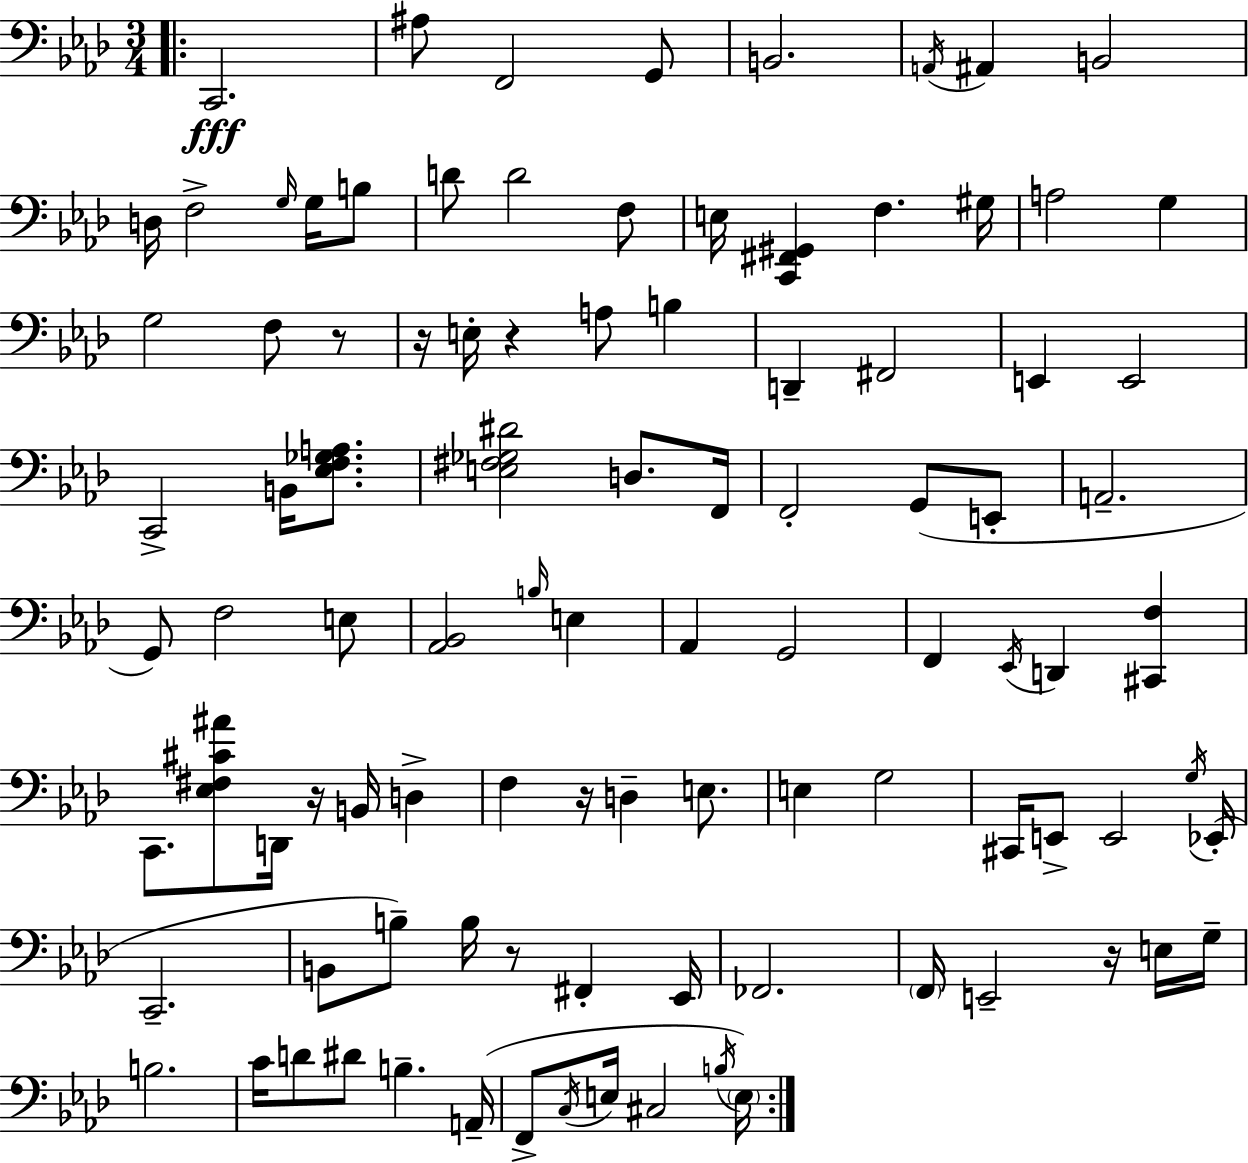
X:1
T:
M:3/4
L:1/8
K:Ab clef=bass
|: !fff!C,,6 | ^A, F,,4 G,, | =B,,6 | {/=A,,/2} ^A,,2 =B,,4 |
=D,/2 !accent!F,4 {G,/2} G,/2 =B, | =D =D4 F, | =E,/2 [C,,^F,,^G,,]2 =F,3 ^G,/2 | =A,4 G,2 |
G,4 F, z | z/2 .=E,/2 z2 =A, =B,2 | !tenuto!=D,,2 ^F,,4 | =E,,2 =E,,4 |
!accent!C,,4 =B,,/2 [E,F,_G,=A,]3/2 | [=E,^F,_G,^D]4 =D,3/2 =F,,/2 | .F,,4 (G,, .=E,, | !tenuto!=A,,6 |
G,,) F,4 =E, | [A,,B,,]4 {=B,/2} =E,2 | A,,2 G,,4 | F,,2 {/E,,/2} =D,,2 [^C,,F,]2 |
C,,3/2 [E,^F,^C^A] =D,,/2 z/2 =B,,/2 !accent!=D,2 | F,2 z/2 !tenuto!=D,2 =E,3/2 | =E,2 G,4 | ^C,,/2 !accent!=E,, =E,,4 {/G,/2} (._E,,/2 |
!tenuto!C,,6 | =B,, !tenuto!=B,) =B,/2 z .^F,,2 E,,/2 | _F,,6 | F,,/2 !tenuto!=E,,4 z/2 =E,/2 !tenuto!G,/2 |
=B,6 | C/2 =D ^D !tenuto!=B,3 (!tenuto!=A,,/2 | !accent!F,, {/C,/2} =E,/2 ^C,4 {/=B,/2} =E,/2) :|